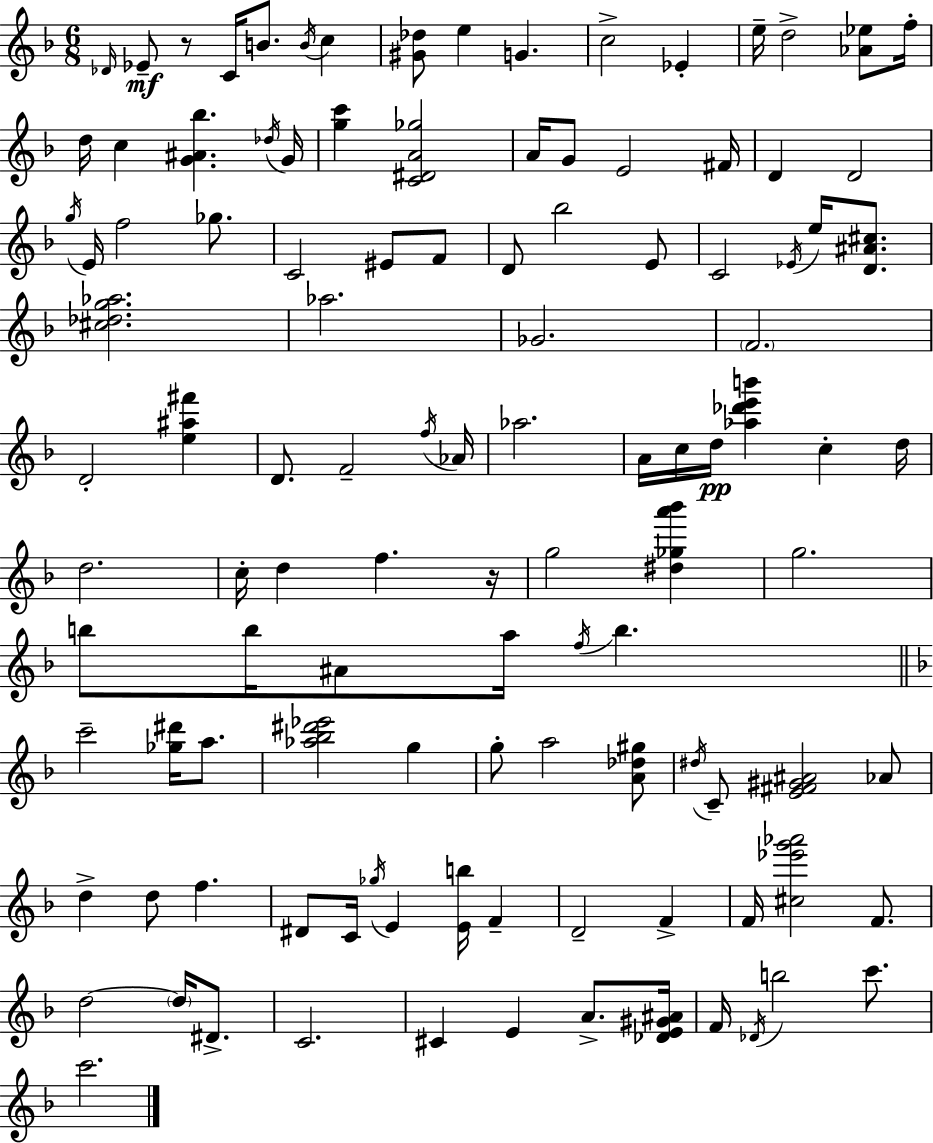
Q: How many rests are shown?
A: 2